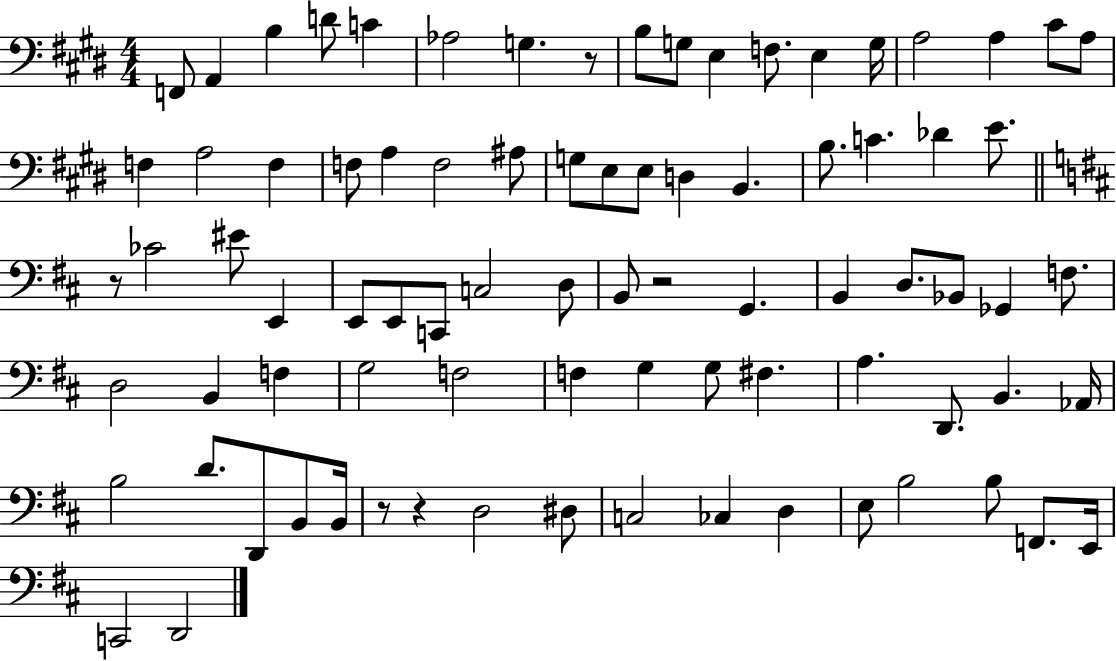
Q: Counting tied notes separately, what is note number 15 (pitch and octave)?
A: A3